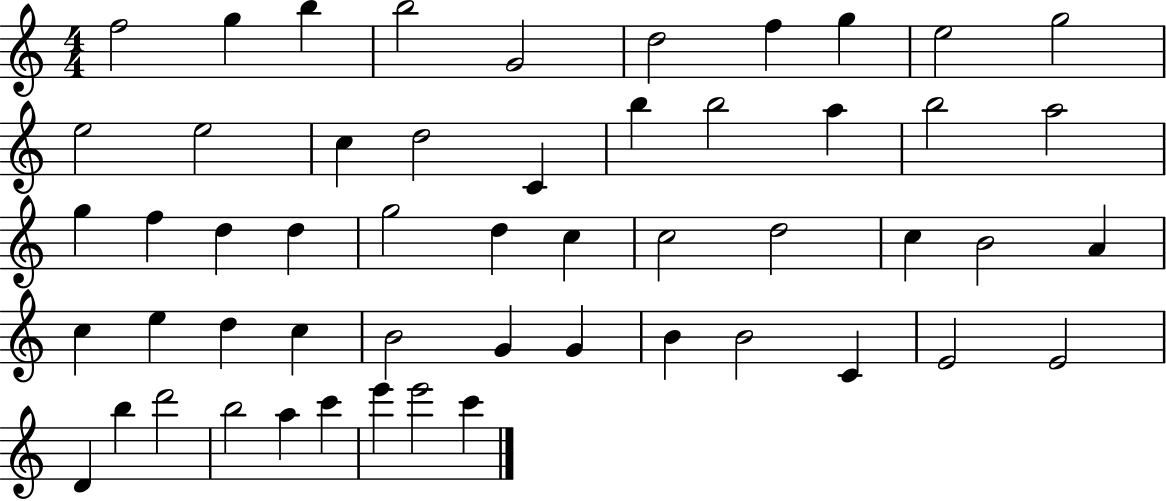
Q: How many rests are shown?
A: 0